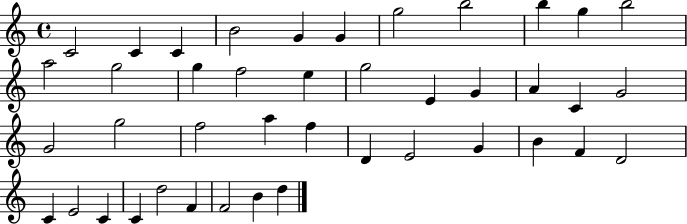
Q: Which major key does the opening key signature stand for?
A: C major